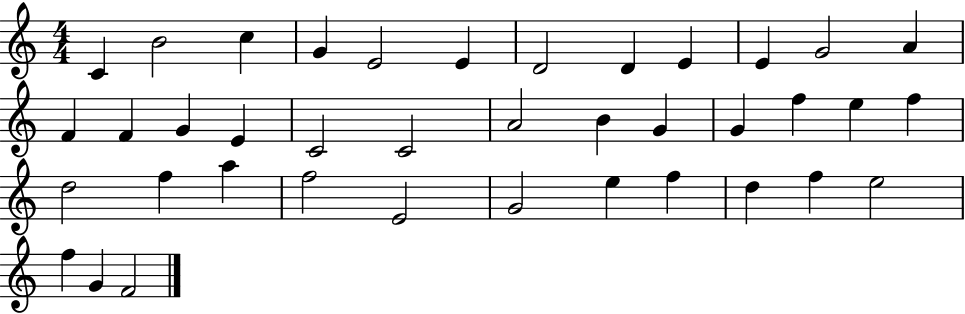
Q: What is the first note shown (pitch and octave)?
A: C4